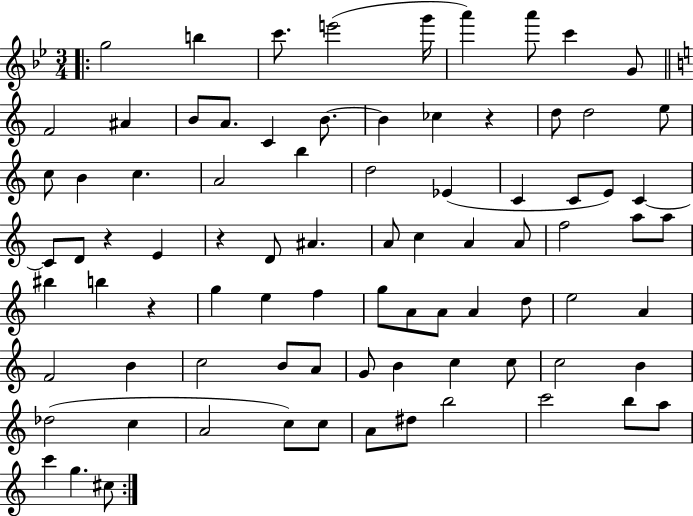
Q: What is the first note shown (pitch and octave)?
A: G5